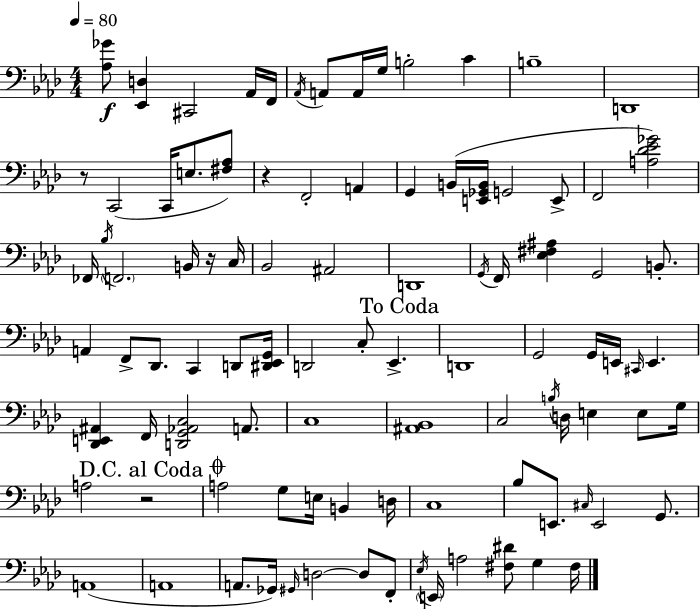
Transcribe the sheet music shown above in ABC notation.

X:1
T:
M:4/4
L:1/8
Q:1/4=80
K:Fm clef=bass
!f![A,_G] [E,,=D,]2 ^C,,4 A,,/2 F,,/2 | {/A,,/2} =A,, =A,,/2 G,/2 .=B,4 C2 | !tenuto!=B,8 | =D,,8 |
z (C,,4 C,,/2 =E,3/2 [^F,A,]) | z2 .F,,4 =A,,2 | G,,2 (=B,,/2 [=E,,_G,,=B,,]/2 =G,,4 !accent!=E,, | F,,4 [=A,DE_G]4) |
_F,,/2 {/B,/2} =F,,6 =B,,/2 z/2 C,/2 | B,,4 ^A,,4 | =D,,8 | {/G,,/2} F,,/2 [E,^F,^A,]2 G,,4 .=B,,3/2 |
=A,,2 !accent!F,, D,,3/2 C,,2 =D,, [^D,,E,,G,,]/2 | =D,,4 .C, !accent!E,,3 "^To Coda"| =D,,8 | G,,4 G,,/2 =E,,/2 {^C,,/2} =E,,3 |
[D,,=E,,^A,,]2 F,,/2 [=D,,G,,_A,,C,]4 =A,,3/2 | C,8 | [^A,,B,,]8 | C,4 {/=B,/2} =D,/2 =E,2 =E, G,/2 |
=A,4 z4 "^D.C. al Coda"| !coda!=A,4 G, =E,/2 =B,,2 =D,/2 | C,8 | B, =E,,3/2 {^C,/2} =E,,4 G,,3/2 |
(=A,,8 | =A,,8 | =A,,3/2 _G,,/2) {^G,,/2} =D,4- =D, .F,, | {/E,/2} =E,,/2 =A,4 [^F,^D] G,2 ^F,/2 |]